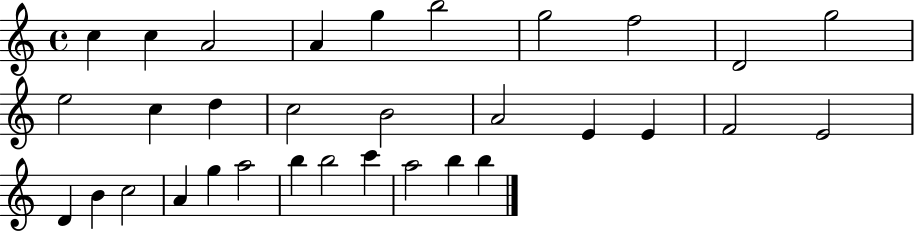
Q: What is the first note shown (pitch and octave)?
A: C5